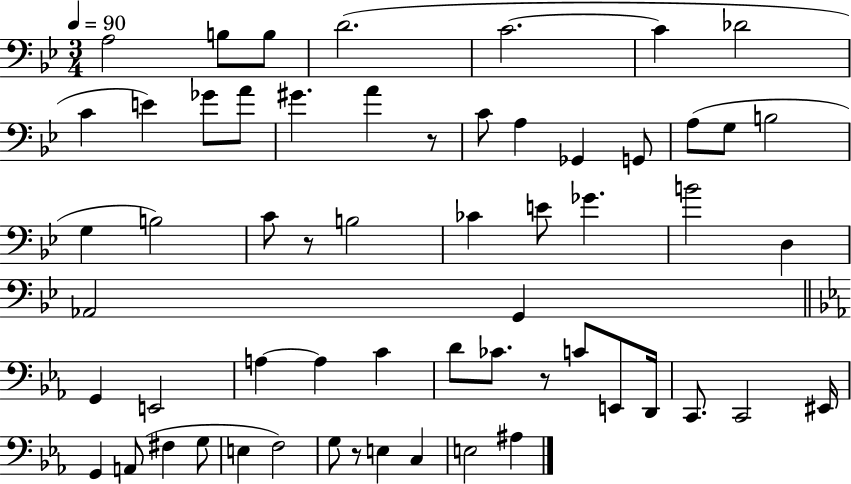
{
  \clef bass
  \numericTimeSignature
  \time 3/4
  \key bes \major
  \tempo 4 = 90
  a2 b8 b8 | d'2.( | c'2.~ | c'4 des'2 | \break c'4 e'4) ges'8 a'8 | gis'4. a'4 r8 | c'8 a4 ges,4 g,8 | a8( g8 b2 | \break g4 b2) | c'8 r8 b2 | ces'4 e'8 ges'4. | b'2 d4 | \break aes,2 g,4 | \bar "||" \break \key ees \major g,4 e,2 | a4~ a4 c'4 | d'8 ces'8. r8 c'8 e,8 d,16 | c,8. c,2 eis,16 | \break g,4 a,8( fis4 g8 | e4 f2) | g8 r8 e4 c4 | e2 ais4 | \break \bar "|."
}